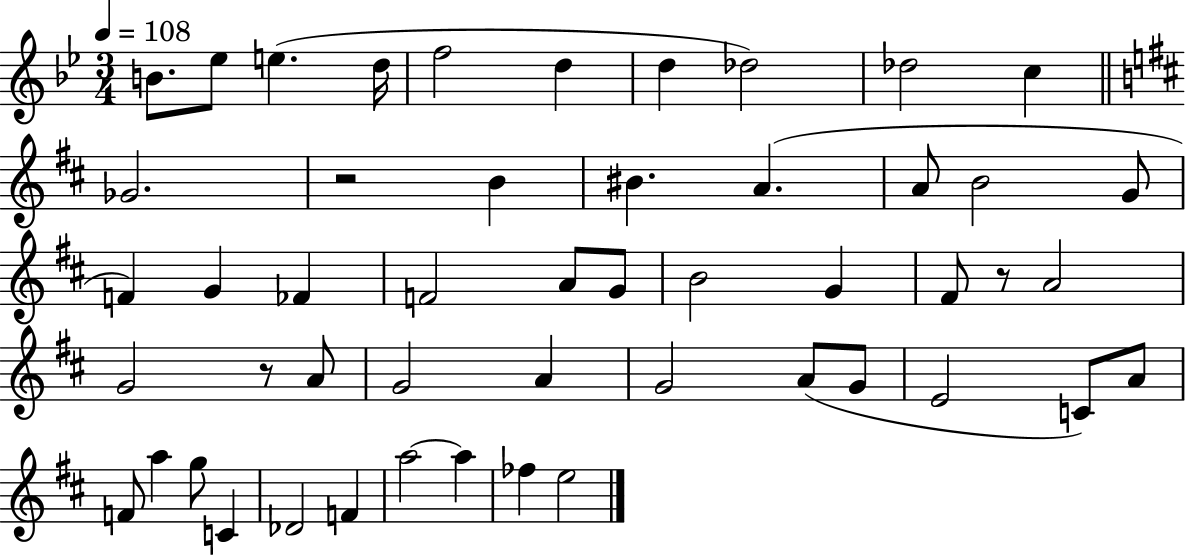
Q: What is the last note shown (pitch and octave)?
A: E5